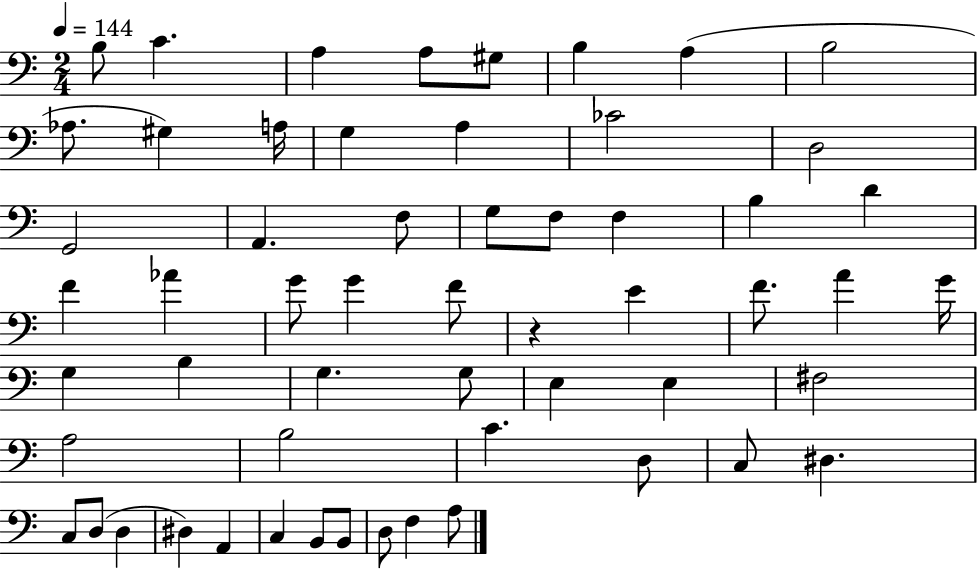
{
  \clef bass
  \numericTimeSignature
  \time 2/4
  \key c \major
  \tempo 4 = 144
  b8 c'4. | a4 a8 gis8 | b4 a4( | b2 | \break aes8. gis4) a16 | g4 a4 | ces'2 | d2 | \break g,2 | a,4. f8 | g8 f8 f4 | b4 d'4 | \break f'4 aes'4 | g'8 g'4 f'8 | r4 e'4 | f'8. a'4 g'16 | \break g4 b4 | g4. g8 | e4 e4 | fis2 | \break a2 | b2 | c'4. d8 | c8 dis4. | \break c8 d8( d4 | dis4) a,4 | c4 b,8 b,8 | d8 f4 a8 | \break \bar "|."
}